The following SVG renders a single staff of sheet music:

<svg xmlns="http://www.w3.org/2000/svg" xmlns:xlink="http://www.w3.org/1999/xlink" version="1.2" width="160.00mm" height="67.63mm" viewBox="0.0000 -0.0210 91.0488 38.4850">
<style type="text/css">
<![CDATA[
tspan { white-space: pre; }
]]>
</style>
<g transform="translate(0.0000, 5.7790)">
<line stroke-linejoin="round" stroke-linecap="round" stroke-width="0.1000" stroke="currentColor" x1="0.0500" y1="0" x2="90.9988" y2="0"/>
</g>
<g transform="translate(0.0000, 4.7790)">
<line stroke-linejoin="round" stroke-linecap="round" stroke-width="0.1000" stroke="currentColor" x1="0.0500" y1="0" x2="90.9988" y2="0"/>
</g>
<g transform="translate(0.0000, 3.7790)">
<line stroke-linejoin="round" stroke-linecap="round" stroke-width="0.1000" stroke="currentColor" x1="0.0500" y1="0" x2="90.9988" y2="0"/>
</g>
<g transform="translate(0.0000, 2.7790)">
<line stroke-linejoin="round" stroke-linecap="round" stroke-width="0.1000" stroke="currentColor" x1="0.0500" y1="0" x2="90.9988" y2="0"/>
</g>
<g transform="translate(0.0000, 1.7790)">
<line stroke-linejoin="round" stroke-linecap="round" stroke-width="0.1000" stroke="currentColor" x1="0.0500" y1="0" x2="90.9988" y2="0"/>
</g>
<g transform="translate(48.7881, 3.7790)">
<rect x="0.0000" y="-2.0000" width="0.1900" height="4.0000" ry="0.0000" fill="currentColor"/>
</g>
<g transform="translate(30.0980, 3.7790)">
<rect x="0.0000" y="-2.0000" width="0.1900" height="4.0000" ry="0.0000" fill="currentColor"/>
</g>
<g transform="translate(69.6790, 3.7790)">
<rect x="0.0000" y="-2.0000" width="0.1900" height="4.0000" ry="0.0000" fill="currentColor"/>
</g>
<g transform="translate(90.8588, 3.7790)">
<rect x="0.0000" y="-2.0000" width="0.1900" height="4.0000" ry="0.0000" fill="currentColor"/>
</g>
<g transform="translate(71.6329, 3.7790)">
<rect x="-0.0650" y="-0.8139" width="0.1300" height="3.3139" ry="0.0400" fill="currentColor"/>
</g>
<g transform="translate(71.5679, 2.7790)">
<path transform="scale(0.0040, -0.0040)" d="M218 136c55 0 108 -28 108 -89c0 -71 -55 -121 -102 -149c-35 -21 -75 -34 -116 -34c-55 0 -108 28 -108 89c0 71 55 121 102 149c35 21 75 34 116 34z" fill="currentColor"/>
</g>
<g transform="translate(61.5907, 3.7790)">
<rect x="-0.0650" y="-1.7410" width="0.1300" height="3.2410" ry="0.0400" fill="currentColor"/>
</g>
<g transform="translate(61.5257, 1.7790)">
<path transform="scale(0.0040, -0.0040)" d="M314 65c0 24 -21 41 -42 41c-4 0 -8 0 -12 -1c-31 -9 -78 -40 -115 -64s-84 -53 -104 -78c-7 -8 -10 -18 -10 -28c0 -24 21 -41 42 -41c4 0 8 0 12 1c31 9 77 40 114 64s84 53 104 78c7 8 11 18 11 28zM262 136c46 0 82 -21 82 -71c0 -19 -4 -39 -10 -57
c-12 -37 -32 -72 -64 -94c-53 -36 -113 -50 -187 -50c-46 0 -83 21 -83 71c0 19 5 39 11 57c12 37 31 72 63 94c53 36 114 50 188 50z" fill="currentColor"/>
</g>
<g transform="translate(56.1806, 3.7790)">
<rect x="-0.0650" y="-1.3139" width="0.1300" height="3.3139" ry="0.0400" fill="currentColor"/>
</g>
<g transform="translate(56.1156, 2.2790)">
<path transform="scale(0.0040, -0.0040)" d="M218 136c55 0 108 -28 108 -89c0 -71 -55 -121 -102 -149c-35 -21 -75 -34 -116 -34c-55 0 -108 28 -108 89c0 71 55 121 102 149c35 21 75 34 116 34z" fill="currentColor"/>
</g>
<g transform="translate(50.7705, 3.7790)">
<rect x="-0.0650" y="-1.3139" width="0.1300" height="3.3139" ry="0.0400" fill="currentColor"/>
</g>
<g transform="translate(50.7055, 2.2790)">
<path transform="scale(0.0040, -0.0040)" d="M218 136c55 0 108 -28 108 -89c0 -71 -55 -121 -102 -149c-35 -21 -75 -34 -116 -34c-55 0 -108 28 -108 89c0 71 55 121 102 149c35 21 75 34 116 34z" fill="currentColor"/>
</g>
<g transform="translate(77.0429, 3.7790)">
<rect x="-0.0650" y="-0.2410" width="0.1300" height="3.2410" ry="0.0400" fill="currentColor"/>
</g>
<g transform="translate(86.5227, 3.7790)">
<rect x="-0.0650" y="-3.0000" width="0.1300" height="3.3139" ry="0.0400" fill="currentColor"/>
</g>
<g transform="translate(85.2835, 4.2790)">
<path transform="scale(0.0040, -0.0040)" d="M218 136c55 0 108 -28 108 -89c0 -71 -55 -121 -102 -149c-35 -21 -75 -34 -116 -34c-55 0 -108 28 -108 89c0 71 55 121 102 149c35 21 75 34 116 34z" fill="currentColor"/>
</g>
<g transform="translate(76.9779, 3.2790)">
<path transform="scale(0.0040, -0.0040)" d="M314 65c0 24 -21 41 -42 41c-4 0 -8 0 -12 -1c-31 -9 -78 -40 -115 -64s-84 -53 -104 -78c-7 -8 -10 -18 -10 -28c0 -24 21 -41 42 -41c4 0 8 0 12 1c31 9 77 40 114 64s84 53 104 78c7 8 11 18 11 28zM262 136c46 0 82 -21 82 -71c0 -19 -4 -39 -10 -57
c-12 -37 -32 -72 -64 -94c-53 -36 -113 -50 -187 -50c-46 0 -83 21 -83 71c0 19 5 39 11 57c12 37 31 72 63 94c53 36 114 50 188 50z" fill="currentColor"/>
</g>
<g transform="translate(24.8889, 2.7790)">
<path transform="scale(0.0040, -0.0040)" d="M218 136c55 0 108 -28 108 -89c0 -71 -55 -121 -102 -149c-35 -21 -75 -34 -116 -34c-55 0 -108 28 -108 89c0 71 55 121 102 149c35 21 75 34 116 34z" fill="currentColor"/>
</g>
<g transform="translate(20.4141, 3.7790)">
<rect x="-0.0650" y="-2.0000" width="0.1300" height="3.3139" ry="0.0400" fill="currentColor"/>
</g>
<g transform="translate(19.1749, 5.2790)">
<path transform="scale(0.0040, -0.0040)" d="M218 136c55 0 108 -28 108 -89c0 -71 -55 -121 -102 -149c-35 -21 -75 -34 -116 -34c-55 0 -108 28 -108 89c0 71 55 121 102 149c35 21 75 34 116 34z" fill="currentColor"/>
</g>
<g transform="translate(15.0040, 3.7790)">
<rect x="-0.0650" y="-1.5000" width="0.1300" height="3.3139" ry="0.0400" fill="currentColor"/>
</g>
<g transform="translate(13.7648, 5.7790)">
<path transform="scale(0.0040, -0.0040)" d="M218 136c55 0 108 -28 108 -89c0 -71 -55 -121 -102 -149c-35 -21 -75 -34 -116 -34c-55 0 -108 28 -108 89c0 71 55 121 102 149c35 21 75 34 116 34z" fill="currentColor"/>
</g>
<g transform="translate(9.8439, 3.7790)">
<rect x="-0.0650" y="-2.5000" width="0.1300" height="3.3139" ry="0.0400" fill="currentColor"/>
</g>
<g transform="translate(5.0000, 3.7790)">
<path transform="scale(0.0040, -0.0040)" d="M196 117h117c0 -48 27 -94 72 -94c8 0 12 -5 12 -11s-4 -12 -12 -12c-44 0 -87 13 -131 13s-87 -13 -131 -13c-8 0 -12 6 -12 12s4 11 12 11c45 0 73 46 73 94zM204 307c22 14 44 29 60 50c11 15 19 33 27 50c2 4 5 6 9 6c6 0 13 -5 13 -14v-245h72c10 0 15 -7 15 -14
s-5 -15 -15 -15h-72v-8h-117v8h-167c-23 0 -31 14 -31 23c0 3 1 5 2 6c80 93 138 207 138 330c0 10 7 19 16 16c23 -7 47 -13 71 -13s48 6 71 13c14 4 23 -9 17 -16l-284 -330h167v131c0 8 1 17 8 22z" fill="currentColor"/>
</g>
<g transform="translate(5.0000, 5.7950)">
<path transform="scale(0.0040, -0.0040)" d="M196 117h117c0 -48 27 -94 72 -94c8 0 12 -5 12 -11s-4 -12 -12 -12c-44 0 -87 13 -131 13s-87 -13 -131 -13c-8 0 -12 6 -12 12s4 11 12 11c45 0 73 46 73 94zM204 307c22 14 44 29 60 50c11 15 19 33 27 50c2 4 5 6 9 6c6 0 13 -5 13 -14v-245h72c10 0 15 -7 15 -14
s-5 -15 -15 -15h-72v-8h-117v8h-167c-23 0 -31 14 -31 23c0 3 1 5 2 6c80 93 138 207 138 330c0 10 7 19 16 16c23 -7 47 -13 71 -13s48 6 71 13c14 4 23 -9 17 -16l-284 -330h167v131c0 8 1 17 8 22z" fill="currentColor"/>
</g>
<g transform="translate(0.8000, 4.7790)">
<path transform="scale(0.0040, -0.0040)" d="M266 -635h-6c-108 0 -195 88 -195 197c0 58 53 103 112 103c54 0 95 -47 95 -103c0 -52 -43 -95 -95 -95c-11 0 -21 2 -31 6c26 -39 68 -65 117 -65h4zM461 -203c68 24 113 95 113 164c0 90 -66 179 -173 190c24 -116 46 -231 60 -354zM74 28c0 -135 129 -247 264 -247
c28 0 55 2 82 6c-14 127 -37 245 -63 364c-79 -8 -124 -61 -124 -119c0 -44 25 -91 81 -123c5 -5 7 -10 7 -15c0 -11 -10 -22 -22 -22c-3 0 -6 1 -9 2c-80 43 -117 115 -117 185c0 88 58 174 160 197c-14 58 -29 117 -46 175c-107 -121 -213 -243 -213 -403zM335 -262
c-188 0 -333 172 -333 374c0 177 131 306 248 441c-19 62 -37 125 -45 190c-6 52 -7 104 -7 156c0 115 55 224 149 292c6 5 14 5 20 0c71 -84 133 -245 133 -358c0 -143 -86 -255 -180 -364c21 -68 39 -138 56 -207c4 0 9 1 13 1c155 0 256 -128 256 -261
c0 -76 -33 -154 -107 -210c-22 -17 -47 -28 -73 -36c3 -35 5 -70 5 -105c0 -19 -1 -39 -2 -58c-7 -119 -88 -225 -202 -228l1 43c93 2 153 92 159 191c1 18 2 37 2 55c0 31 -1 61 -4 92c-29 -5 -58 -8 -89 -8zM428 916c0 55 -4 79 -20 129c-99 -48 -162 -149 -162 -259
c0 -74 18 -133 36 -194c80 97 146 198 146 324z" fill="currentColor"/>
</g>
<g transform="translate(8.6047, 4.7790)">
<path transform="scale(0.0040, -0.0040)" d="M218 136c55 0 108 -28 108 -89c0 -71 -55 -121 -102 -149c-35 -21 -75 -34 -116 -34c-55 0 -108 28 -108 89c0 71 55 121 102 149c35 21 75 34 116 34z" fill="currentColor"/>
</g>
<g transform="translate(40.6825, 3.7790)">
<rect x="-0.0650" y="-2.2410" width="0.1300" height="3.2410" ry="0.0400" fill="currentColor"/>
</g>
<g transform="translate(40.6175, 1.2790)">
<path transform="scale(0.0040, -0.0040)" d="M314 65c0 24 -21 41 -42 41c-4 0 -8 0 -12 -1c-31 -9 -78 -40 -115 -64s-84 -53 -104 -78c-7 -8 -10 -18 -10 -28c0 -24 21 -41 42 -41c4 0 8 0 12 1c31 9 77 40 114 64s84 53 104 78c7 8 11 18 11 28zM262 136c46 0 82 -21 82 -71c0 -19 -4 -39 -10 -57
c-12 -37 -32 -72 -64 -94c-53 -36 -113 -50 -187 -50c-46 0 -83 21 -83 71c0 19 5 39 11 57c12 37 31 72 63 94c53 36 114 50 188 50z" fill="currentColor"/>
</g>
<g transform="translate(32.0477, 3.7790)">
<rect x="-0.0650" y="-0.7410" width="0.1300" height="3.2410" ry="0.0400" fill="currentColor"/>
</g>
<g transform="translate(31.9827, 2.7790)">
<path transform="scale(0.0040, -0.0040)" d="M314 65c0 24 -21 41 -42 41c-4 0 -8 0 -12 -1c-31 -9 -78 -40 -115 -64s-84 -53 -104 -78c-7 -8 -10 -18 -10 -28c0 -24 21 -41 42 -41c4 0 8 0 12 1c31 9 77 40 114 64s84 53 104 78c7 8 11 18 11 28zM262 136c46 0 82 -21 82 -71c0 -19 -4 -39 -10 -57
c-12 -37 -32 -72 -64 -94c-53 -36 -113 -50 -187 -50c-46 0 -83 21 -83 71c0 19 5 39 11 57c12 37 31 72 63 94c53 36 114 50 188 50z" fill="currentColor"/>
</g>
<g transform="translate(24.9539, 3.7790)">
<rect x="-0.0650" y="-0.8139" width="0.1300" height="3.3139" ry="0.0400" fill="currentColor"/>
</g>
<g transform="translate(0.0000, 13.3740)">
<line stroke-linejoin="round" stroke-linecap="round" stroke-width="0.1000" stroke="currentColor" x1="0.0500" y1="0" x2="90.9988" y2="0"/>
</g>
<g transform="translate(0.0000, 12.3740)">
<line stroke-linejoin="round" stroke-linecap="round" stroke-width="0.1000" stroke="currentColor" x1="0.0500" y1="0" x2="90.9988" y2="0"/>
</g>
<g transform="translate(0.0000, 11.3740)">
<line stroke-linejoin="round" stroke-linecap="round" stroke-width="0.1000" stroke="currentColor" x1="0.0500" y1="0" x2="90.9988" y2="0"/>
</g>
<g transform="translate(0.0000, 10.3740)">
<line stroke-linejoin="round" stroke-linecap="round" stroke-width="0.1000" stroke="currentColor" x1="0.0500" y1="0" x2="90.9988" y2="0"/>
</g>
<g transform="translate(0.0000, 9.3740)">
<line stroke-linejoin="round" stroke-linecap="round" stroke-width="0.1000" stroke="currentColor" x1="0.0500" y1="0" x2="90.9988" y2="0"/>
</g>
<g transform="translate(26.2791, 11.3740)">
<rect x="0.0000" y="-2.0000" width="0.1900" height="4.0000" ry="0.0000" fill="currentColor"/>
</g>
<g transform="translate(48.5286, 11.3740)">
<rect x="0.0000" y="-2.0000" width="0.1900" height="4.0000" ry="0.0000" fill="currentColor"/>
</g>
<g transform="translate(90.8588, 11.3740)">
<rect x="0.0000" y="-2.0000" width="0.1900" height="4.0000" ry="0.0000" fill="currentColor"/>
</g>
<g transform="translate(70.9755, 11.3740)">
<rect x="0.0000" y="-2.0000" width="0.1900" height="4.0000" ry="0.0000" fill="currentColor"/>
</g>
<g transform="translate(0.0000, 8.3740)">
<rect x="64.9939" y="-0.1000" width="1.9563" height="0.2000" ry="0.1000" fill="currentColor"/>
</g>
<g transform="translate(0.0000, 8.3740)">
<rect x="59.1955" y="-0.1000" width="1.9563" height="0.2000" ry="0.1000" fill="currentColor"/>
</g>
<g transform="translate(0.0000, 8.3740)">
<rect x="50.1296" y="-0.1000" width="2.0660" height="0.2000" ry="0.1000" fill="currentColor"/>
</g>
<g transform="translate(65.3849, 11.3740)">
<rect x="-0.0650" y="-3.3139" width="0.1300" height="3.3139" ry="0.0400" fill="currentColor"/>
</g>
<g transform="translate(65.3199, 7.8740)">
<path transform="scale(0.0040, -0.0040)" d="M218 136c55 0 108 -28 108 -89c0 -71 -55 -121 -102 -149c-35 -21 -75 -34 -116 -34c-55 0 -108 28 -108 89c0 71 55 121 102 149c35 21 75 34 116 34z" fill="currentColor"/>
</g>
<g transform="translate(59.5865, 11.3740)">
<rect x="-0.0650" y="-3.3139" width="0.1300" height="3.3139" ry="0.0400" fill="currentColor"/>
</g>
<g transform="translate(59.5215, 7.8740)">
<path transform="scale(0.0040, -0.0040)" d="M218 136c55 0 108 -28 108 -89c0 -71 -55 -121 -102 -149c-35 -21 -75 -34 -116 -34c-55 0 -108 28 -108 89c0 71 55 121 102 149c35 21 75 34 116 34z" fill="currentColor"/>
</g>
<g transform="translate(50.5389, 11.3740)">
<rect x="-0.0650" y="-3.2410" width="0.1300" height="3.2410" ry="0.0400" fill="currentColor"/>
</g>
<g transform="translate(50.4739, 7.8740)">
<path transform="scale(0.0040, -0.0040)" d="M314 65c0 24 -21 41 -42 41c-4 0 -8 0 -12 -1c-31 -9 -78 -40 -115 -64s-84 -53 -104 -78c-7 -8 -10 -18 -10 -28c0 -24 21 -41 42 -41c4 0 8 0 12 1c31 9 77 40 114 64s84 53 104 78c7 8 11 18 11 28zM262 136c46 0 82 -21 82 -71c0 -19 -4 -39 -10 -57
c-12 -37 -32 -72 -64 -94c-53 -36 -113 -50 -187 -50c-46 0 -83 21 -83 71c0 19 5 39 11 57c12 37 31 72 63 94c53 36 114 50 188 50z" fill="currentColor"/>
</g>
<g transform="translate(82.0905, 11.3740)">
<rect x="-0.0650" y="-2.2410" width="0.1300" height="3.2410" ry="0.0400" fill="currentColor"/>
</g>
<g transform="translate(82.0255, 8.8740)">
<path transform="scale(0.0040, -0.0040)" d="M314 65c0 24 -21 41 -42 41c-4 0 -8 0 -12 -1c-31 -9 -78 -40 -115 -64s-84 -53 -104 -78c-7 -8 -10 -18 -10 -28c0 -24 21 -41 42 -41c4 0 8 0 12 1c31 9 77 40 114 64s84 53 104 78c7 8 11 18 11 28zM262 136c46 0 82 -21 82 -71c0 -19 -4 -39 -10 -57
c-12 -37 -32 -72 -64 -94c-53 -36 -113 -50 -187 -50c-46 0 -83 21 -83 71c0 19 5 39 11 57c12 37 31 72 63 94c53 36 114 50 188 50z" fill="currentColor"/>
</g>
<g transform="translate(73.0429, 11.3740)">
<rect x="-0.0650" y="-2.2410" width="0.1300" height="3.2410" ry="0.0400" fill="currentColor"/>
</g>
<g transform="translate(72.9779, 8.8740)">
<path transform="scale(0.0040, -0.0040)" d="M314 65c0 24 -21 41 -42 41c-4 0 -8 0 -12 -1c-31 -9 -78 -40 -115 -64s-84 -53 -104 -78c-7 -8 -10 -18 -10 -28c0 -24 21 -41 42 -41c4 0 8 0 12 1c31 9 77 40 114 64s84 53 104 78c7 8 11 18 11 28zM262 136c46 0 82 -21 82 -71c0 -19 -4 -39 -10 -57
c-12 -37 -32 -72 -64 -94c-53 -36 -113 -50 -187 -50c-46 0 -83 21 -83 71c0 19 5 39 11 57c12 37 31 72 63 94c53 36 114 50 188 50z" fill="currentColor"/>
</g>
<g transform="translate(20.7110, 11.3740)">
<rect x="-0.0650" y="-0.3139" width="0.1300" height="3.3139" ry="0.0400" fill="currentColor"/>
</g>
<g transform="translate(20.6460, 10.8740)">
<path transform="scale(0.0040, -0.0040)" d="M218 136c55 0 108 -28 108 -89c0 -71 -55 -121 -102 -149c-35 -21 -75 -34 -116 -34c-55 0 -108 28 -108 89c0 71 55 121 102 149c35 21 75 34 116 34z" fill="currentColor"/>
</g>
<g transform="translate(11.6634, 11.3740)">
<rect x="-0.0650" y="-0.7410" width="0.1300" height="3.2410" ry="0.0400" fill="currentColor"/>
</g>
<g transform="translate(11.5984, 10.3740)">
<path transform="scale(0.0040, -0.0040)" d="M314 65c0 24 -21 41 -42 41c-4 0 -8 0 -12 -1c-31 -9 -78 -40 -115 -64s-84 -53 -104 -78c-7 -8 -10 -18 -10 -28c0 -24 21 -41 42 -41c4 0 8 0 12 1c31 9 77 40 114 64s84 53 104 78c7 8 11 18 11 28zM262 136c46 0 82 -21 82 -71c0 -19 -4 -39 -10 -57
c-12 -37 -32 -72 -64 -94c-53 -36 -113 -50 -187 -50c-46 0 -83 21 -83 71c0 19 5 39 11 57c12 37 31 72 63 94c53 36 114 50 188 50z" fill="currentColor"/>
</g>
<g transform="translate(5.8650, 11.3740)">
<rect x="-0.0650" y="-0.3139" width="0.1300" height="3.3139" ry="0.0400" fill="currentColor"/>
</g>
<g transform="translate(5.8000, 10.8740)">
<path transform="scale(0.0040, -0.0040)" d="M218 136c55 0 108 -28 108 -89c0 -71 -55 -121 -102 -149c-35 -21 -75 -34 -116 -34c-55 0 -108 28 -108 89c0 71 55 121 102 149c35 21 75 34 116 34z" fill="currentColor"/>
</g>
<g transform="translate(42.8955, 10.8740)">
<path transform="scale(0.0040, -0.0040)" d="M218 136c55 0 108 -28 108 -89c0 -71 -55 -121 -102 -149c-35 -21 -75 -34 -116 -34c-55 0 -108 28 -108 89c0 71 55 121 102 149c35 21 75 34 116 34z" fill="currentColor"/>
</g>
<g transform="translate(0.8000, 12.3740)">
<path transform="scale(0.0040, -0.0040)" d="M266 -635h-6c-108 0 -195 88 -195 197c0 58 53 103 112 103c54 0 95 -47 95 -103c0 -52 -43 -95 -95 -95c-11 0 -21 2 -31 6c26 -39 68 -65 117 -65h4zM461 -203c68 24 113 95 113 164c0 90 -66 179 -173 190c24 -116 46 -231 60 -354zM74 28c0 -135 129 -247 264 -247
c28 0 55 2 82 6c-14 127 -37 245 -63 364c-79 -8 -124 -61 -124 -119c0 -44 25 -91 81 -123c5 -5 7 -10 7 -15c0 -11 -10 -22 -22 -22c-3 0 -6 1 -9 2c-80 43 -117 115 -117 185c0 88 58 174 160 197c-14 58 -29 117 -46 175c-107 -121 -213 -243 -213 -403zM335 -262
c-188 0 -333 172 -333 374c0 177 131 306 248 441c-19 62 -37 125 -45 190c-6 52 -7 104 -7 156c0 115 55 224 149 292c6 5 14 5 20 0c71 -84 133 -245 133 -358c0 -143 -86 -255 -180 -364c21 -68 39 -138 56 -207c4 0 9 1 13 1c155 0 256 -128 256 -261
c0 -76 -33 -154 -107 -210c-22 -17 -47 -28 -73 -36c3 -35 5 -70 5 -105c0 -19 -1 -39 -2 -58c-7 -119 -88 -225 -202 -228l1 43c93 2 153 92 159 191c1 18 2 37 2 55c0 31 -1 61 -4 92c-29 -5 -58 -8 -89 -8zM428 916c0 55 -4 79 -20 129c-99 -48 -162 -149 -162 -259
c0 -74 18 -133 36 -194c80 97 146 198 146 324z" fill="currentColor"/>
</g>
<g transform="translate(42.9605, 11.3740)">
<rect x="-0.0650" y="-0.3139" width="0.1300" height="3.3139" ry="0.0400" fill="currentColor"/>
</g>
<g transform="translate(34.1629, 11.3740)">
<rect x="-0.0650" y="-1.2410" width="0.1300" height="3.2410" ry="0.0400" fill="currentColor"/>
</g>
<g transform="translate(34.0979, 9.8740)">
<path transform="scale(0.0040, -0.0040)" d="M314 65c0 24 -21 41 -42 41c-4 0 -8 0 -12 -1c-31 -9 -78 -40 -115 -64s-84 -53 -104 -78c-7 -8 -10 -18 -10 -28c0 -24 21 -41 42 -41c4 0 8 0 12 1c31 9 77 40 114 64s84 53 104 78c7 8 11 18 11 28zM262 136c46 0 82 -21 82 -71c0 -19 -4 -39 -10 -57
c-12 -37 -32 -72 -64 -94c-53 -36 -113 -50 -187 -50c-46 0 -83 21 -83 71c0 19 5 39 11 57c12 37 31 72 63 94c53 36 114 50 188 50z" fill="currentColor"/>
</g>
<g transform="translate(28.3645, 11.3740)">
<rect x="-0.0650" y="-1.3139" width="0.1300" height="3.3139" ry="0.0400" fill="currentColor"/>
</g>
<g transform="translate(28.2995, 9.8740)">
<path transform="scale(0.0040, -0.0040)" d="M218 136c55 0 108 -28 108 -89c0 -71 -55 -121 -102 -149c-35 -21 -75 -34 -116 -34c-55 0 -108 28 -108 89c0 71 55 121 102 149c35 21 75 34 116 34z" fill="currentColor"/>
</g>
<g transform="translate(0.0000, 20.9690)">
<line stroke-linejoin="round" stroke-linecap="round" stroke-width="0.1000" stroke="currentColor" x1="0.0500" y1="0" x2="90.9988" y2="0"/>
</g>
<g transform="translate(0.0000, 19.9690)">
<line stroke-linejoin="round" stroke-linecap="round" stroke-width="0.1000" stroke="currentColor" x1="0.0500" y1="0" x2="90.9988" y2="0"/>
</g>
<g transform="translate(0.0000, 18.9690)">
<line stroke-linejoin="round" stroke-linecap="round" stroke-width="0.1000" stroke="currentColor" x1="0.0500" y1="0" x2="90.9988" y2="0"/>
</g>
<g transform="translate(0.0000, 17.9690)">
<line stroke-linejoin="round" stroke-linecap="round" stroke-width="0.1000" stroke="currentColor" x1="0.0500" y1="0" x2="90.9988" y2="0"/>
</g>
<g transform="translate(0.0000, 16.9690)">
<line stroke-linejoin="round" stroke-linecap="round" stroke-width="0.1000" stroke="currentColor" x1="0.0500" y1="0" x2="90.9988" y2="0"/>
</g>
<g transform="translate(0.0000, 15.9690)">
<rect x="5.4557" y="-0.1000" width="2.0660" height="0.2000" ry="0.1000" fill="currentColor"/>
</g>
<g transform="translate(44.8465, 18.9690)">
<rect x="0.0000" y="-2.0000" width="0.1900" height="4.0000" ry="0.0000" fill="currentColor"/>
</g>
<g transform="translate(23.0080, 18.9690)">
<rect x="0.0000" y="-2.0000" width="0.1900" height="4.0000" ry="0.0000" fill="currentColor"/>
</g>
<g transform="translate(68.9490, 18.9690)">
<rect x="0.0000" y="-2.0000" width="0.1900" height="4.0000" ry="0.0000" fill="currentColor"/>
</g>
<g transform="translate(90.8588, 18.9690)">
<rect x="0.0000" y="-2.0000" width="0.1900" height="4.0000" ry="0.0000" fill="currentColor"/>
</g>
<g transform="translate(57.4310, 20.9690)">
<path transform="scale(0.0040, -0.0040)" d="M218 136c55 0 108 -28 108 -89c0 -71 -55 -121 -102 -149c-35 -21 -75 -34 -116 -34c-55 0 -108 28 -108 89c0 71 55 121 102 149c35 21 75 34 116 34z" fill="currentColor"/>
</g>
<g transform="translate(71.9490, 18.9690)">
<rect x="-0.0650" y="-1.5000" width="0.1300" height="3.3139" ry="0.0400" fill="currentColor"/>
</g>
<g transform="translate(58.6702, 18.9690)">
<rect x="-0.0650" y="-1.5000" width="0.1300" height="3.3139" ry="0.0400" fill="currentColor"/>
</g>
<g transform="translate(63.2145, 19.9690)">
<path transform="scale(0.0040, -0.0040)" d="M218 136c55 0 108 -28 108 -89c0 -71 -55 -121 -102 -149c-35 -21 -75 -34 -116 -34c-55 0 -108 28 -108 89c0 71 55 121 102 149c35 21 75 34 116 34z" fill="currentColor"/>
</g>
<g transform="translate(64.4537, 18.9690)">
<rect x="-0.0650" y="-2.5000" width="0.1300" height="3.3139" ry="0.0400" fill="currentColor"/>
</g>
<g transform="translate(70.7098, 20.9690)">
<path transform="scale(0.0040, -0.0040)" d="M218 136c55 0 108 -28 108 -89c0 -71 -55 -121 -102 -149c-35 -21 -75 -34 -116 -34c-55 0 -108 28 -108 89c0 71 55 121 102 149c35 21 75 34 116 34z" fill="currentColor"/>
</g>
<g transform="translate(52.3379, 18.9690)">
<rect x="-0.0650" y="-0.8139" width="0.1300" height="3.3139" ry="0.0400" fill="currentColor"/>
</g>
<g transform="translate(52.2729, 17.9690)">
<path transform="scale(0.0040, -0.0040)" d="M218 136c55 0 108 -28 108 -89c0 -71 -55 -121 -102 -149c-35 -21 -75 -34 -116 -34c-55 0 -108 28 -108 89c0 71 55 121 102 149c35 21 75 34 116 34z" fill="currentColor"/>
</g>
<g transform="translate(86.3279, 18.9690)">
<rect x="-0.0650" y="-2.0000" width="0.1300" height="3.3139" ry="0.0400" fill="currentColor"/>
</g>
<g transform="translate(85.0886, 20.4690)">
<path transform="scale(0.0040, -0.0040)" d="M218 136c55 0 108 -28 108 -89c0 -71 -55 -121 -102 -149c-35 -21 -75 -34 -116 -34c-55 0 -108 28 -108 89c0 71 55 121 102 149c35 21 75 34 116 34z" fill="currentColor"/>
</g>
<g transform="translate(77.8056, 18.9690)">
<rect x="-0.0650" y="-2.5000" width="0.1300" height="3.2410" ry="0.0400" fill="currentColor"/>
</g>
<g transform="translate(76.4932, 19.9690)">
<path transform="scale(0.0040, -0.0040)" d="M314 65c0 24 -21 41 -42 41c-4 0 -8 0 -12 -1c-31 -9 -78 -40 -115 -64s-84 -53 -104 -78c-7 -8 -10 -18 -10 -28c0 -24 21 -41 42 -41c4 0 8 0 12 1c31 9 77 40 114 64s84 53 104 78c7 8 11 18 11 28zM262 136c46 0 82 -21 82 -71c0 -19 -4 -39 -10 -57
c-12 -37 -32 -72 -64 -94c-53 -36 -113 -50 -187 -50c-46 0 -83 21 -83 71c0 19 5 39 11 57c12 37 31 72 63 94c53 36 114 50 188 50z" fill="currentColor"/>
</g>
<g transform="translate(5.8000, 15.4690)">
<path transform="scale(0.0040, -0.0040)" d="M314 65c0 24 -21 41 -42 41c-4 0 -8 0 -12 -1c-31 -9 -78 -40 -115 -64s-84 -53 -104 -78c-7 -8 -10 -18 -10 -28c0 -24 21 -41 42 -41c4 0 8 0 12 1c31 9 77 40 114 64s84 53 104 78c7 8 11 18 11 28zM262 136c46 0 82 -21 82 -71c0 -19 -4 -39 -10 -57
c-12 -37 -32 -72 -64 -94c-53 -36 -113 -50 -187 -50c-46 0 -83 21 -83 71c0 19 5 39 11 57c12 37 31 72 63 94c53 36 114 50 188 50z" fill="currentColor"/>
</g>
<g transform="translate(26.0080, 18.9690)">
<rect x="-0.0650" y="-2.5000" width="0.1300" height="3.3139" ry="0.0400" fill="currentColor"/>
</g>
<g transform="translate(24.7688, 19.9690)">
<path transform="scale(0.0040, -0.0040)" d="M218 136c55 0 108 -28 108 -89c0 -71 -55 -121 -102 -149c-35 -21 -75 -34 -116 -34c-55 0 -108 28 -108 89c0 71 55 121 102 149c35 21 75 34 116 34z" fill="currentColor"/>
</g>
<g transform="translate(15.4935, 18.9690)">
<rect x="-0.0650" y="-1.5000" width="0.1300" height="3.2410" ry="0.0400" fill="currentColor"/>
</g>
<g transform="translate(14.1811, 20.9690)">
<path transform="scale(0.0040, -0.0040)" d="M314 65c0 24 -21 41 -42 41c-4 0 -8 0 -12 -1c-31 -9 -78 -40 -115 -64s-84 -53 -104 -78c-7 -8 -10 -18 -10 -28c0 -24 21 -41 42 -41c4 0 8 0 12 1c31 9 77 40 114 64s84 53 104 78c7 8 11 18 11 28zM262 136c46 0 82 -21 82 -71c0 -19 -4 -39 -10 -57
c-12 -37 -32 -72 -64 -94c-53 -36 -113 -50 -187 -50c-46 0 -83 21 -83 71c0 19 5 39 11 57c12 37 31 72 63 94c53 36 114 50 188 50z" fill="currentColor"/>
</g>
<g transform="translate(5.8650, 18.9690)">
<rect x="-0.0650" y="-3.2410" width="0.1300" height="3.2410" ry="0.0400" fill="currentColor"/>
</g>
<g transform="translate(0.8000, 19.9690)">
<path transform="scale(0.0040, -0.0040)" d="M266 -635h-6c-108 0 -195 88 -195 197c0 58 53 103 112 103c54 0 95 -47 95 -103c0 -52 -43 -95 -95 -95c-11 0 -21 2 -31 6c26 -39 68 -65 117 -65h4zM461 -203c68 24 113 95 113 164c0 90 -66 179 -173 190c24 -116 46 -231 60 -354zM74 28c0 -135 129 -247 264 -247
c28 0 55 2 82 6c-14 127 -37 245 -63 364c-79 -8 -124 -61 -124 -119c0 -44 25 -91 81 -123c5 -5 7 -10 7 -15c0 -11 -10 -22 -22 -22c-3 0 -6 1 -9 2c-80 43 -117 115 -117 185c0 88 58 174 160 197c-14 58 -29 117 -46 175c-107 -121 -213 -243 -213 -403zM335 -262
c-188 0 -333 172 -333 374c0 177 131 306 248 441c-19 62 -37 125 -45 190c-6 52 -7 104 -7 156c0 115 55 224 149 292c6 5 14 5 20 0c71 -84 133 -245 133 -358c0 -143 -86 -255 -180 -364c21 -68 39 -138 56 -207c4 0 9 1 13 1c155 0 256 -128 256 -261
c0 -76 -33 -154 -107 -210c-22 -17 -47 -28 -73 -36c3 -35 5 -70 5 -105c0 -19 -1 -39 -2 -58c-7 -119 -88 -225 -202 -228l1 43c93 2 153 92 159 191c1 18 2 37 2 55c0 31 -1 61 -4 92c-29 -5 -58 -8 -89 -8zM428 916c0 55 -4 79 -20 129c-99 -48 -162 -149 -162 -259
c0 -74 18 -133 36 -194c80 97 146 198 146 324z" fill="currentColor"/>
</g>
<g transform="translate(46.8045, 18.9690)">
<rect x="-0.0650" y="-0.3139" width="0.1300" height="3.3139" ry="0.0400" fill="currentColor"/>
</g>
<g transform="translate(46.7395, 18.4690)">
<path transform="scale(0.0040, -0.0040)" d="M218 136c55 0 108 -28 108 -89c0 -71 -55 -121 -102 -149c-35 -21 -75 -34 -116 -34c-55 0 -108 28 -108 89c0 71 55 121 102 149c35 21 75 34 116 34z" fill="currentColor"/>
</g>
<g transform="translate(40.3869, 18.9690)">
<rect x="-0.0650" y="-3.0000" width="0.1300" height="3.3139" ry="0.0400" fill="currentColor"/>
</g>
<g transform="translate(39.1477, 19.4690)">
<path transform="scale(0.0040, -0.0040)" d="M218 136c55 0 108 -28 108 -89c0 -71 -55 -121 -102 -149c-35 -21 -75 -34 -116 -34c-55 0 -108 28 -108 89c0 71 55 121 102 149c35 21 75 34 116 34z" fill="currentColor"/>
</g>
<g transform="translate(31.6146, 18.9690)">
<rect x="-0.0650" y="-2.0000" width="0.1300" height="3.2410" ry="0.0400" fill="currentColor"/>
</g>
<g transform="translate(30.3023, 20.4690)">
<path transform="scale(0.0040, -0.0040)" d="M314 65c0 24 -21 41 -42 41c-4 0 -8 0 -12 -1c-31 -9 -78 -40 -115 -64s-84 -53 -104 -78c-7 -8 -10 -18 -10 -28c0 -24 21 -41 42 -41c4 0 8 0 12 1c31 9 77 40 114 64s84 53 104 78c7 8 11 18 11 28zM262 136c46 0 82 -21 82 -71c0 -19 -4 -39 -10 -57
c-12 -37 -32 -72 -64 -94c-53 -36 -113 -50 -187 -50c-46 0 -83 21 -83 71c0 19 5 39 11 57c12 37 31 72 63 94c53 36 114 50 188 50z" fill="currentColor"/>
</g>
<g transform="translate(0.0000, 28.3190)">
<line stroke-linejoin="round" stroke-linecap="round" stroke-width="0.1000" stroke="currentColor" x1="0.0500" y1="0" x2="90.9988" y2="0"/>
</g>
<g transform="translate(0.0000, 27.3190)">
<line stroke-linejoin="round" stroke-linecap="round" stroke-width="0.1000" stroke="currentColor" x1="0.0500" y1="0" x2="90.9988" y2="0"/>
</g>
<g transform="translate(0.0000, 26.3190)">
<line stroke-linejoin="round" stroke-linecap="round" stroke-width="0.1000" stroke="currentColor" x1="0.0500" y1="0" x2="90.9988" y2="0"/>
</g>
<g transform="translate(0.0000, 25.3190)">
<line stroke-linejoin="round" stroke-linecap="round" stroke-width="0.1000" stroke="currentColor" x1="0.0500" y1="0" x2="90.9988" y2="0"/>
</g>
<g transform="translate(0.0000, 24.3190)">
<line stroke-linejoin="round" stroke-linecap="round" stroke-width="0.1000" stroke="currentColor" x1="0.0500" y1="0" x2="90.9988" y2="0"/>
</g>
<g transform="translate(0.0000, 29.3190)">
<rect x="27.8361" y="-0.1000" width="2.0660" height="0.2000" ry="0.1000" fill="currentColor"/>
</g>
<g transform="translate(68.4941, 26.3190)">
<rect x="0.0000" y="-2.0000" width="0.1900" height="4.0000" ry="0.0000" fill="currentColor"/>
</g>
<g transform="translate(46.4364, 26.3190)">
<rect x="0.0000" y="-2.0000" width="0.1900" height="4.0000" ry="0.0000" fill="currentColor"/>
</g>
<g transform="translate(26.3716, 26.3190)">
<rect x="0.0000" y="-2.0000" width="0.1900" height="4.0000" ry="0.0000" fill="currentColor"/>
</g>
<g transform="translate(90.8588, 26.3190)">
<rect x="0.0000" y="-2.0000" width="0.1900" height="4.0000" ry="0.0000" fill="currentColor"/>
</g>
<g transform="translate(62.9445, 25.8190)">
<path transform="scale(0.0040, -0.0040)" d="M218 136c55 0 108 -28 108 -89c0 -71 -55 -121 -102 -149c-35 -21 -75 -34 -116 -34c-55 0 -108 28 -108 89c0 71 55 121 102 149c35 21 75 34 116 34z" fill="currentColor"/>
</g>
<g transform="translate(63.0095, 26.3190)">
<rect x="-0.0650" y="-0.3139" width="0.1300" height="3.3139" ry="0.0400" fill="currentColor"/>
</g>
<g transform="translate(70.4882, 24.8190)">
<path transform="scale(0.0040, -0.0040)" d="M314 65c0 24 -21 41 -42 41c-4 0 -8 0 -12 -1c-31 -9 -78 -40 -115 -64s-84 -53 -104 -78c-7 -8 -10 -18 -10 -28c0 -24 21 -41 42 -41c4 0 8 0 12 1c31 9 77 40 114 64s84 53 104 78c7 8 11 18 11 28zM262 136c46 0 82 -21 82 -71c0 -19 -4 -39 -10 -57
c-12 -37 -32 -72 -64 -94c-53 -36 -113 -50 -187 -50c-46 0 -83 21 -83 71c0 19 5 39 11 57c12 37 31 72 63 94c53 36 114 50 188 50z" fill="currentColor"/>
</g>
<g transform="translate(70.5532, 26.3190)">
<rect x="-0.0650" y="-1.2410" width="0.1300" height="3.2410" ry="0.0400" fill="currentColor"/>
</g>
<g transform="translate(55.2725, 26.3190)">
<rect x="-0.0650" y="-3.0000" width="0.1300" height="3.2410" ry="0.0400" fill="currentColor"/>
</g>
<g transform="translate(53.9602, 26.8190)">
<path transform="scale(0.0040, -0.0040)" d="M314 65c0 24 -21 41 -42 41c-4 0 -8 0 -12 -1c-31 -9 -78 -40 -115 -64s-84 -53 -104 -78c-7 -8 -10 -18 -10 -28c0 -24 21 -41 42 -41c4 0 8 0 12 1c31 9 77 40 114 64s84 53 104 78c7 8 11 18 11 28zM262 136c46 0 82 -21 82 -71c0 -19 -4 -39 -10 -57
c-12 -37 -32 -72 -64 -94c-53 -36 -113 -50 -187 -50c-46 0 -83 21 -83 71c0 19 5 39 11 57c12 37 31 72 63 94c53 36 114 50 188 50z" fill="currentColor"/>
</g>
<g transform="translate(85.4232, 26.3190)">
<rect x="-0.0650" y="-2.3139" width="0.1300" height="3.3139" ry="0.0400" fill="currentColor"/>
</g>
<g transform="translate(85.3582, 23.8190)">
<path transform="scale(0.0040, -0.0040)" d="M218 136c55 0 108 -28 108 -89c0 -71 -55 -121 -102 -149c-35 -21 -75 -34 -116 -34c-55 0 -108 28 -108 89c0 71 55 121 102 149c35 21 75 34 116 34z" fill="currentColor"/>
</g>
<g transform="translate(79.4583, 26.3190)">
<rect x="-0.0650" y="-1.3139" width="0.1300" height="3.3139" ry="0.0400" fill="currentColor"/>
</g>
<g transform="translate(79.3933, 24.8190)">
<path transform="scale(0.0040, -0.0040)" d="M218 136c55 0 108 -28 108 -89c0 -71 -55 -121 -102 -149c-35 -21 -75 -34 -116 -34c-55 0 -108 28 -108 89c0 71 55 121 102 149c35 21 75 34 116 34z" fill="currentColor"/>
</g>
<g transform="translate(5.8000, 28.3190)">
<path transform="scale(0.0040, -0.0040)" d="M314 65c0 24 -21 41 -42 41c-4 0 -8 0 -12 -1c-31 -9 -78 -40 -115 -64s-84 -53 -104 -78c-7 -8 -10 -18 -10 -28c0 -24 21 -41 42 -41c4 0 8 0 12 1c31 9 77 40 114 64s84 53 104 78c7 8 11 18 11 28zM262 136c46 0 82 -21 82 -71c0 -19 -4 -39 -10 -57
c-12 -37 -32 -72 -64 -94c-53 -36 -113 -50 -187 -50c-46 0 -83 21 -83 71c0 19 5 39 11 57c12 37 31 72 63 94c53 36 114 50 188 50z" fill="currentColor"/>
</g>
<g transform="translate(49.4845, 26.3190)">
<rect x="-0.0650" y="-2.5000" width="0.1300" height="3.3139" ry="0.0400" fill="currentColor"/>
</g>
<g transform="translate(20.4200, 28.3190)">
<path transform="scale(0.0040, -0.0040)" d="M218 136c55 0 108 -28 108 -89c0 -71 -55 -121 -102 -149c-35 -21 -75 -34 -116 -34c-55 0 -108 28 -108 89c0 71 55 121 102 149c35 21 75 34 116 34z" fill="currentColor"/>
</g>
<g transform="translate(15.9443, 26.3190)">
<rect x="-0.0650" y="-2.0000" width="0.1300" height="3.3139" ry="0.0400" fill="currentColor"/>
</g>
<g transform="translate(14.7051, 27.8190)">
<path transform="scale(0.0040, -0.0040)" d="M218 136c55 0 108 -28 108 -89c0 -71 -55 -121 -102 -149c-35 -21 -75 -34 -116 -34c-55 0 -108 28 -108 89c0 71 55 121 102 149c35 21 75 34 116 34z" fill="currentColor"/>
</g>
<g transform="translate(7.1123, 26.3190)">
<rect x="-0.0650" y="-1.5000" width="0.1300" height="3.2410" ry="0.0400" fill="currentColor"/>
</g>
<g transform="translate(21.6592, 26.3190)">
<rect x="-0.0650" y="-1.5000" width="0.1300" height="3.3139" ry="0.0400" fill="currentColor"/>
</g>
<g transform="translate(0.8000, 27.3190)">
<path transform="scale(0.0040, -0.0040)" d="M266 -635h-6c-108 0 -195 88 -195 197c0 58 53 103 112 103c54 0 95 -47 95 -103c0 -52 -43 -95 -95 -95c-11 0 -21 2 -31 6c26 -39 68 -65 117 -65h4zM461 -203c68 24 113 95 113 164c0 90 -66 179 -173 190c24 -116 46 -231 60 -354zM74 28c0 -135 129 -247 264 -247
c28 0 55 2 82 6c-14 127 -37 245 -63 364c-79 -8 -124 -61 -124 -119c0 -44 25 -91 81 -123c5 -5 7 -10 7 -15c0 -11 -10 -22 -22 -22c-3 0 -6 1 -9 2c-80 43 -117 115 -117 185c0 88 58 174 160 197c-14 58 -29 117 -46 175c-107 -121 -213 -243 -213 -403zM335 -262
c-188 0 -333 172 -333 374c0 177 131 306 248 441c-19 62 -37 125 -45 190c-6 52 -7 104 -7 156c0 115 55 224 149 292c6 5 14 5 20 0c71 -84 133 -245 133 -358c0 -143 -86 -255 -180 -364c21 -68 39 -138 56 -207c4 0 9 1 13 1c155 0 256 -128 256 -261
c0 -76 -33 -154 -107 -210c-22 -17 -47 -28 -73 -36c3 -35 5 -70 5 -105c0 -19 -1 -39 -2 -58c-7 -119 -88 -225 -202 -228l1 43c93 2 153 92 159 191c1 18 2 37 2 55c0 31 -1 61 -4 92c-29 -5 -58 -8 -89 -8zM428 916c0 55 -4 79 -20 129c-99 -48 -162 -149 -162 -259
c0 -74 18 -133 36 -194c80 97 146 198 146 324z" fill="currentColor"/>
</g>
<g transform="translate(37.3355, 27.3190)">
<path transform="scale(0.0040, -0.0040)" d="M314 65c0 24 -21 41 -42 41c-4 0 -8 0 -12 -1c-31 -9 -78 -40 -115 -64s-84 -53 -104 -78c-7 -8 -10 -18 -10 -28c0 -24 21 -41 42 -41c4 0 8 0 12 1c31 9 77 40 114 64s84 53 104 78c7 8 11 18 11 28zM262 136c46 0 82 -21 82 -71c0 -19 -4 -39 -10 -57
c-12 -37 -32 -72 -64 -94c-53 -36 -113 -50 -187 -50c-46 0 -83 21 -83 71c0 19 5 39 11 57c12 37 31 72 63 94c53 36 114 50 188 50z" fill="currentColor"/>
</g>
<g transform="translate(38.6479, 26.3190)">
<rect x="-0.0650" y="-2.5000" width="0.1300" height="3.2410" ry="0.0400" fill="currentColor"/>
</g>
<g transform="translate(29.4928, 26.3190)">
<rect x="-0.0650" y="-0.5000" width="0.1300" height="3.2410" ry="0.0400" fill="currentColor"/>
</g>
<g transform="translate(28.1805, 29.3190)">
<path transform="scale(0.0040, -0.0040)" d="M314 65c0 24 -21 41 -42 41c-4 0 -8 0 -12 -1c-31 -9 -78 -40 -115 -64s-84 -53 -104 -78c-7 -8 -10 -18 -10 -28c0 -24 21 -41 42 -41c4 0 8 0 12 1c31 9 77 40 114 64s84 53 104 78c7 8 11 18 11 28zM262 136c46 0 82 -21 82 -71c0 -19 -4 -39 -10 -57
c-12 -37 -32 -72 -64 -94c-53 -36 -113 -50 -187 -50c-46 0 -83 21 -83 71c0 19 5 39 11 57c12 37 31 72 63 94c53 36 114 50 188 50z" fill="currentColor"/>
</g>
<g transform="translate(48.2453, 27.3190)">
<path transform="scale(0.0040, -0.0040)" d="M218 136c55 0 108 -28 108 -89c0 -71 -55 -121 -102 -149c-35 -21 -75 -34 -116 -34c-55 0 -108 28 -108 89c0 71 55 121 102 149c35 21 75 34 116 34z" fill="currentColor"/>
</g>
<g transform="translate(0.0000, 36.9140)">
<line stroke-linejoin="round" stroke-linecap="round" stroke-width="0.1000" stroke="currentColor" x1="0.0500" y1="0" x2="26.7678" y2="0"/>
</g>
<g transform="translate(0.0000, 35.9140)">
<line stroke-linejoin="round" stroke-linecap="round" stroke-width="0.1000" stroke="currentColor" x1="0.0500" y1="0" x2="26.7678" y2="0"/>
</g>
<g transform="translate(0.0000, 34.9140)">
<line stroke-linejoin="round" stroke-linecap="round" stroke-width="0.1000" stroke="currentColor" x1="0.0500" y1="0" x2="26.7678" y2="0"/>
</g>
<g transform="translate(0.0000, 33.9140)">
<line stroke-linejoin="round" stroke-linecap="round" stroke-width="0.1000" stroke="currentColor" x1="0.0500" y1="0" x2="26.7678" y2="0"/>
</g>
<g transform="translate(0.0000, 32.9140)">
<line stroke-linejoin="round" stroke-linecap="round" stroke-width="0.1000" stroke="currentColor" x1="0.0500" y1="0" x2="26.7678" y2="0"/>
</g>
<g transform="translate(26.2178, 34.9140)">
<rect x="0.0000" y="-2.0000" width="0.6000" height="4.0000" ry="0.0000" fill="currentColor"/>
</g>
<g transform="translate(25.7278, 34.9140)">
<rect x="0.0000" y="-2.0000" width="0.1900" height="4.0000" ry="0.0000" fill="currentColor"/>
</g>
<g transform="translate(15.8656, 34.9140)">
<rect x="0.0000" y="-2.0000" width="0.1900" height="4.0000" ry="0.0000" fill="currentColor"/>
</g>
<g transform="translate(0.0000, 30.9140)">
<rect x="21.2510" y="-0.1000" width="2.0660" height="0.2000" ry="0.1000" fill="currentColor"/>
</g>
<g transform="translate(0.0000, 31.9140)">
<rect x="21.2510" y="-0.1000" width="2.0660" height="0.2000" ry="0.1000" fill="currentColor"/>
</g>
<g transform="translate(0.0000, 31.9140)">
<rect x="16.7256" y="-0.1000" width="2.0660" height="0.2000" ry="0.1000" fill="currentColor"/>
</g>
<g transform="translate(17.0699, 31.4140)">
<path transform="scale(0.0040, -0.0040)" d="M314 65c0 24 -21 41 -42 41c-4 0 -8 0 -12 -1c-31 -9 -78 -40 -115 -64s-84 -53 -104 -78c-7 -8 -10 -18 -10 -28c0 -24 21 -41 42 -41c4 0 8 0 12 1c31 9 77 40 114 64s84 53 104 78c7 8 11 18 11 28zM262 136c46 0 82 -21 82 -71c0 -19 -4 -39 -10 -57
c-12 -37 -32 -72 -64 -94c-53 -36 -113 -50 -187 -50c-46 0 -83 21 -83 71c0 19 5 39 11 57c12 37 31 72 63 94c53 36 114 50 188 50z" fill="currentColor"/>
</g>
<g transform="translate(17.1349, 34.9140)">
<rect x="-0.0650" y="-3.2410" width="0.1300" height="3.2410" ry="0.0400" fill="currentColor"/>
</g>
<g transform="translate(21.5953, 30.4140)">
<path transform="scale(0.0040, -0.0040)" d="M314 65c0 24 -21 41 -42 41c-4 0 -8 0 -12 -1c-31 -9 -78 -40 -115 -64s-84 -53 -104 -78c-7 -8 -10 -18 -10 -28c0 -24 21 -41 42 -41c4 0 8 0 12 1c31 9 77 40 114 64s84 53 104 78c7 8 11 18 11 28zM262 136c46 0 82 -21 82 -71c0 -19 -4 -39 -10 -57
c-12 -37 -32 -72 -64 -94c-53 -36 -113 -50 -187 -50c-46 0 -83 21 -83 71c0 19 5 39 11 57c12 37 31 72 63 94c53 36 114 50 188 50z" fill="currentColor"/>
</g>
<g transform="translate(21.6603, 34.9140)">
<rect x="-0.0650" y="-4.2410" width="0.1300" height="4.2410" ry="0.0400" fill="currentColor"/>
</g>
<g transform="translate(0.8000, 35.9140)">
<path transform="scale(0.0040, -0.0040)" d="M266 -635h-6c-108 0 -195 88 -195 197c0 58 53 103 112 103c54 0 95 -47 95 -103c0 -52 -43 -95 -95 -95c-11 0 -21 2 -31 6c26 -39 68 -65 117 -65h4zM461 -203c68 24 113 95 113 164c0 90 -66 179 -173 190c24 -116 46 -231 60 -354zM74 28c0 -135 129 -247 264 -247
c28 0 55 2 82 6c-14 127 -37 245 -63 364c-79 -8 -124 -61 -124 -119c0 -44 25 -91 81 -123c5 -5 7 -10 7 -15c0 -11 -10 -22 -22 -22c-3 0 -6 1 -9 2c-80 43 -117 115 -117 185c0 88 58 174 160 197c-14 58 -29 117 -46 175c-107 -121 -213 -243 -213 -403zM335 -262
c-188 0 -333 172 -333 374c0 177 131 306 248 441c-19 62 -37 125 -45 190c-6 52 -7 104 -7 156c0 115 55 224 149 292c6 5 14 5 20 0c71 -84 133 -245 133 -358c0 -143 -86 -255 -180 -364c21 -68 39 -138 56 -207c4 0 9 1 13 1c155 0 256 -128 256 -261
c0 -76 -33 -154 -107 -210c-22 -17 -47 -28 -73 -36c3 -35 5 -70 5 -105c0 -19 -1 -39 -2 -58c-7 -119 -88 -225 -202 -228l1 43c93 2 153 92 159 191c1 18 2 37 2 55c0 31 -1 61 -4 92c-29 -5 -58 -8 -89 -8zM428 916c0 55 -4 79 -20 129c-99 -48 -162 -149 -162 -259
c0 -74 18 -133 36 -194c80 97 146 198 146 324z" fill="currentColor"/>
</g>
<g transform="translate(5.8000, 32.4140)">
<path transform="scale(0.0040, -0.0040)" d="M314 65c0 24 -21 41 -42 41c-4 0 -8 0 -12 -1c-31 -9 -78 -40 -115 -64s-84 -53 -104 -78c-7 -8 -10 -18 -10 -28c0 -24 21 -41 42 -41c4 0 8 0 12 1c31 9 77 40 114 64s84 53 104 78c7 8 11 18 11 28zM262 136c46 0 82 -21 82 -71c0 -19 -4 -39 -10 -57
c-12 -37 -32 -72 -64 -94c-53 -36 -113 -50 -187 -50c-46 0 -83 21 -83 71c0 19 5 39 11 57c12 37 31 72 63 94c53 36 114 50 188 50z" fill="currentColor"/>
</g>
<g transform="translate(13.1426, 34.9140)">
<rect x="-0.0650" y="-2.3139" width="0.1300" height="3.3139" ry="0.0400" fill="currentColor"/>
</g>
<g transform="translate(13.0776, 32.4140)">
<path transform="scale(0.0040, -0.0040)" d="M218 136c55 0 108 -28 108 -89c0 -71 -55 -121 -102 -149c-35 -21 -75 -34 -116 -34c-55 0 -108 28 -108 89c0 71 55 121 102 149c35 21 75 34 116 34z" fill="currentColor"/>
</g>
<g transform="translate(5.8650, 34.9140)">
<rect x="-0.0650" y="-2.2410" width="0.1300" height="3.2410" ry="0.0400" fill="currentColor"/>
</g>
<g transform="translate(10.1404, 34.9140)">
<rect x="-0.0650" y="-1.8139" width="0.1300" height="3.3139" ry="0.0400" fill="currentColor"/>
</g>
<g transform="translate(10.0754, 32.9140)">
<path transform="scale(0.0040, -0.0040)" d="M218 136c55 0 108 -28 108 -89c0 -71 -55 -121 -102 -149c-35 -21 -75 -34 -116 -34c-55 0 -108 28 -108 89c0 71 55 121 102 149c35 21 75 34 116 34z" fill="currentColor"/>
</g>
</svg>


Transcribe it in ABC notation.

X:1
T:
M:4/4
L:1/8
K:C
G2 E2 F2 d2 | d4 g4 | e2 e2 f4 | d2 c4 A2 |
c2 d4 c2 | e2 e4 c2 | b4 b2 b2 | g4 g4 |
b4 E4 | G2 F4 A2 | c2 d2 E2 G2 | E2 G4 F2 |
E4 F2 E2 | C4 G4 | G2 A4 c2 | e4 e2 g2 |
g4 f2 g2 | b4 d'4 |]